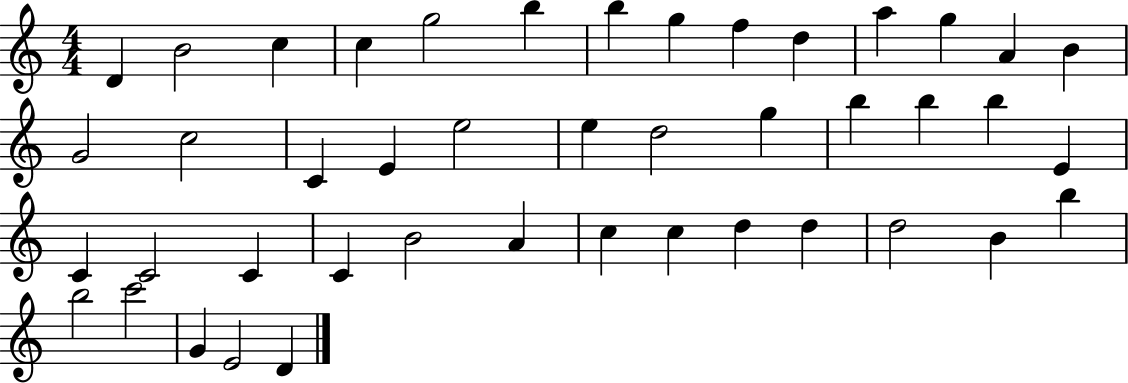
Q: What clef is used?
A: treble